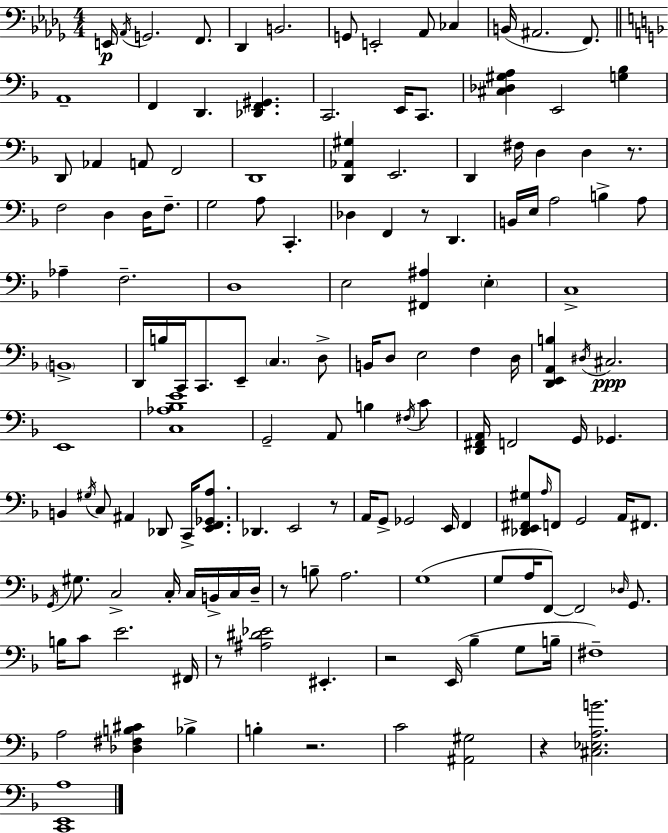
{
  \clef bass
  \numericTimeSignature
  \time 4/4
  \key bes \minor
  e,16\p \acciaccatura { aes,16 } g,2. f,8. | des,4 b,2. | g,8 e,2-. aes,8 ces4 | b,16( ais,2. f,8.) | \break \bar "||" \break \key f \major a,1-- | f,4 d,4. <des, f, gis,>4. | c,2. e,16 c,8. | <cis des gis a>4 e,2 <g bes>4 | \break d,8 aes,4 a,8 f,2 | d,1 | <d, aes, gis>4 e,2. | d,4 fis16 d4 d4 r8. | \break f2 d4 d16 f8.-- | g2 a8 c,4.-. | des4 f,4 r8 d,4. | b,16 e16 a2 b4-> a8 | \break aes4-- f2.-- | d1 | e2 <fis, ais>4 \parenthesize e4-. | c1-> | \break \parenthesize b,1-> | d,16 b16 c,16 c,8. e,8-- \parenthesize c4. d8-> | b,16 d8 e2 f4 d16 | <d, e, a, b>4 \acciaccatura { dis16 } cis2.\ppp | \break e,1 | <c aes bes e'>1 | g,2-- a,8 b4 \acciaccatura { fis16 } c'8 | <d, fis, a,>16 f,2 g,16 ges,4. | \break b,4 \acciaccatura { gis16 } c8 ais,4 des,8 c,16-> <e, f, ges, a>8. | des,4. e,2 r8 | a,16 g,8-> ges,2 e,16 f,4 | <des, e, fis, gis>8 \grace { a16 } f,8 g,2 a,16 fis,8. | \break \acciaccatura { g,16 } gis8. c2-> c16-. c16 b,16-> c16 d16-- | r8 b8-- a2. | g1( | g8 a16 f,8~) f,2 \grace { des16 } g,8. | \break b16 c'8 e'2. fis,16 | r8 <ais dis' ees'>2 eis,4.-. | r2 e,16( bes4-- g8 b16-- | fis1--) | \break a2 <des fis b cis'>4 bes4-> | b4-. r2. | c'2 <ais, gis>2 | r4 <cis ees a b'>2. | \break <c, e, a>1 | \bar "|."
}